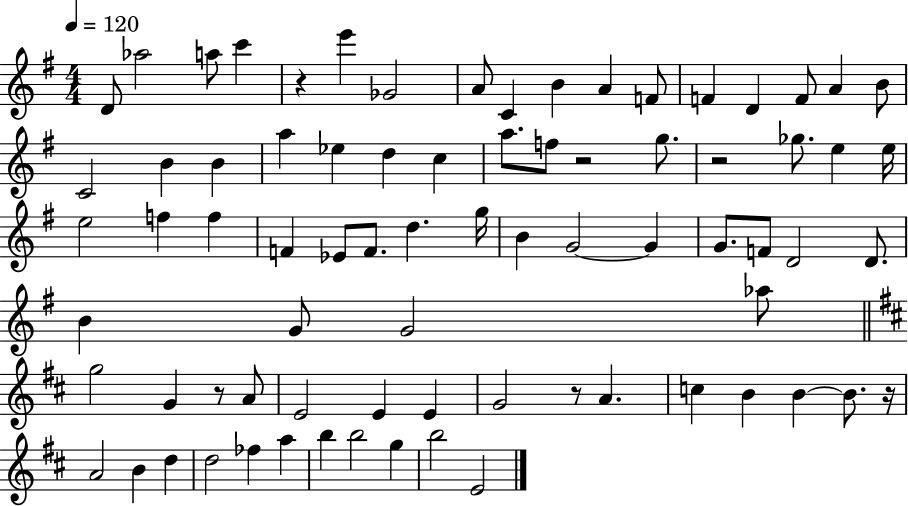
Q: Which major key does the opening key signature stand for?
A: G major